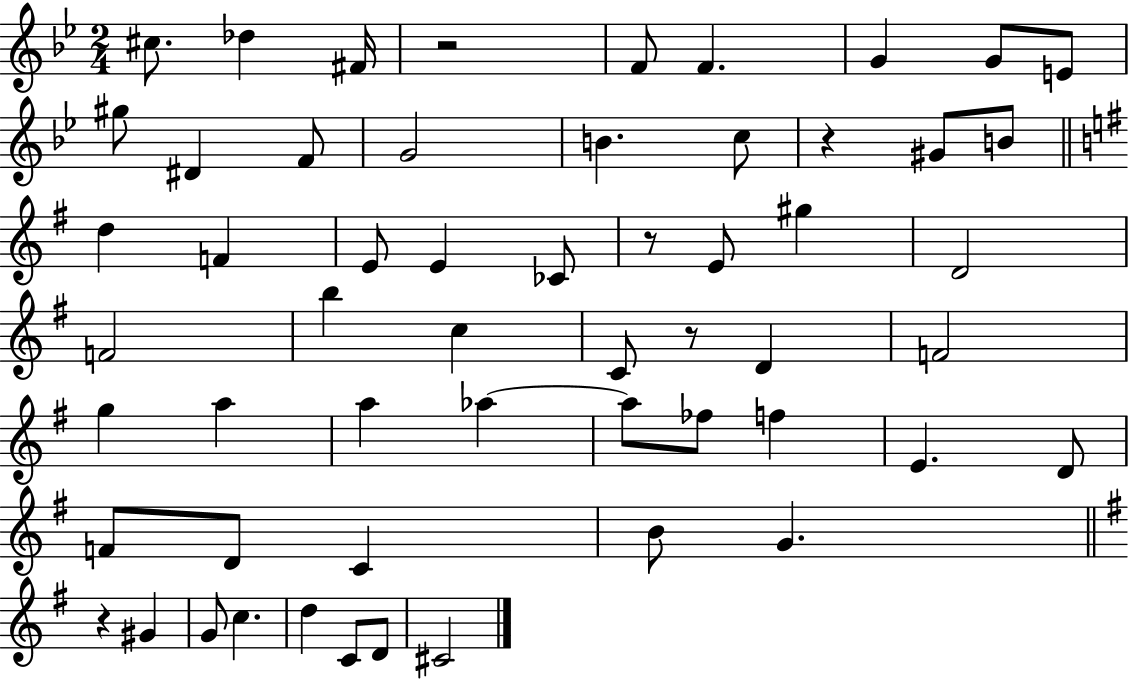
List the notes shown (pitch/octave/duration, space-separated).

C#5/e. Db5/q F#4/s R/h F4/e F4/q. G4/q G4/e E4/e G#5/e D#4/q F4/e G4/h B4/q. C5/e R/q G#4/e B4/e D5/q F4/q E4/e E4/q Cb4/e R/e E4/e G#5/q D4/h F4/h B5/q C5/q C4/e R/e D4/q F4/h G5/q A5/q A5/q Ab5/q Ab5/e Fb5/e F5/q E4/q. D4/e F4/e D4/e C4/q B4/e G4/q. R/q G#4/q G4/e C5/q. D5/q C4/e D4/e C#4/h